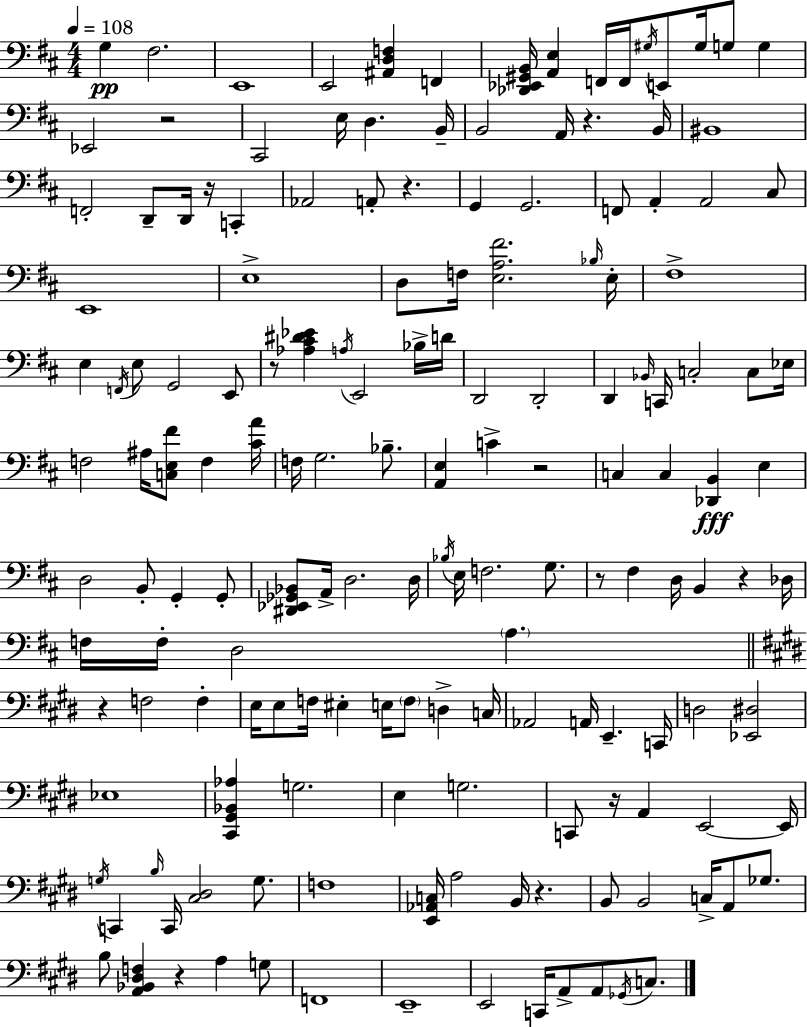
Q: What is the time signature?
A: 4/4